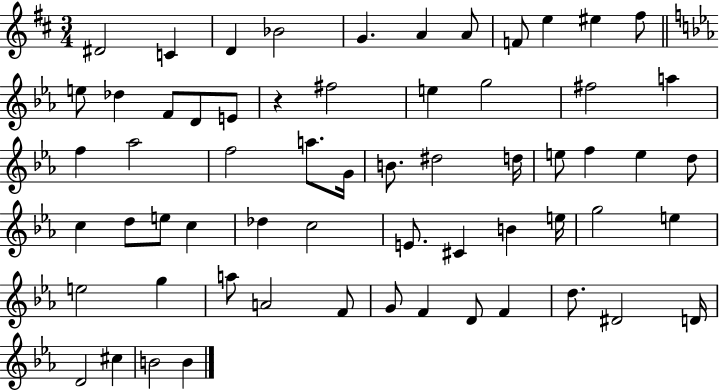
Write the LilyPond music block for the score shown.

{
  \clef treble
  \numericTimeSignature
  \time 3/4
  \key d \major
  dis'2 c'4 | d'4 bes'2 | g'4. a'4 a'8 | f'8 e''4 eis''4 fis''8 | \break \bar "||" \break \key ees \major e''8 des''4 f'8 d'8 e'8 | r4 fis''2 | e''4 g''2 | fis''2 a''4 | \break f''4 aes''2 | f''2 a''8. g'16 | b'8. dis''2 d''16 | e''8 f''4 e''4 d''8 | \break c''4 d''8 e''8 c''4 | des''4 c''2 | e'8. cis'4 b'4 e''16 | g''2 e''4 | \break e''2 g''4 | a''8 a'2 f'8 | g'8 f'4 d'8 f'4 | d''8. dis'2 d'16 | \break d'2 cis''4 | b'2 b'4 | \bar "|."
}